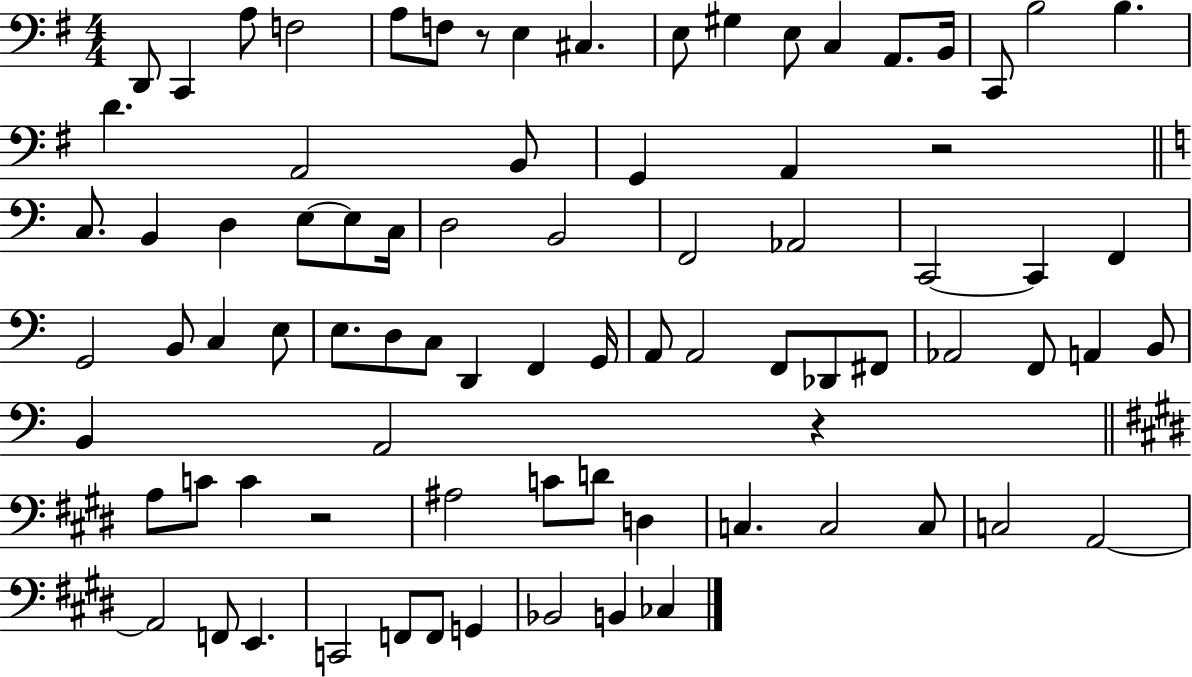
{
  \clef bass
  \numericTimeSignature
  \time 4/4
  \key g \major
  d,8 c,4 a8 f2 | a8 f8 r8 e4 cis4. | e8 gis4 e8 c4 a,8. b,16 | c,8 b2 b4. | \break d'4. a,2 b,8 | g,4 a,4 r2 | \bar "||" \break \key c \major c8. b,4 d4 e8~ e8 c16 | d2 b,2 | f,2 aes,2 | c,2~ c,4 f,4 | \break g,2 b,8 c4 e8 | e8. d8 c8 d,4 f,4 g,16 | a,8 a,2 f,8 des,8 fis,8 | aes,2 f,8 a,4 b,8 | \break b,4 a,2 r4 | \bar "||" \break \key e \major a8 c'8 c'4 r2 | ais2 c'8 d'8 d4 | c4. c2 c8 | c2 a,2~ | \break a,2 f,8 e,4. | c,2 f,8 f,8 g,4 | bes,2 b,4 ces4 | \bar "|."
}